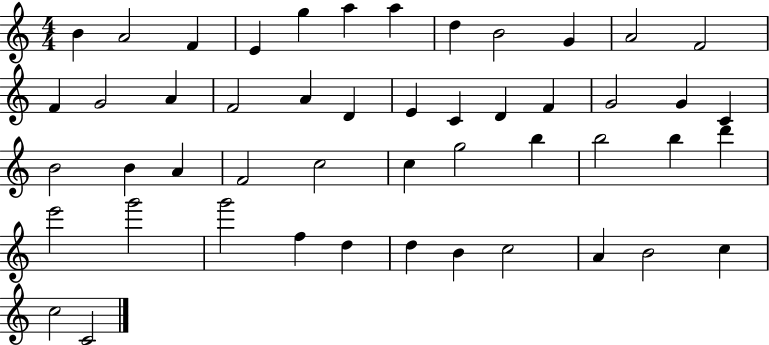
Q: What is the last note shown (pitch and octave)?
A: C4